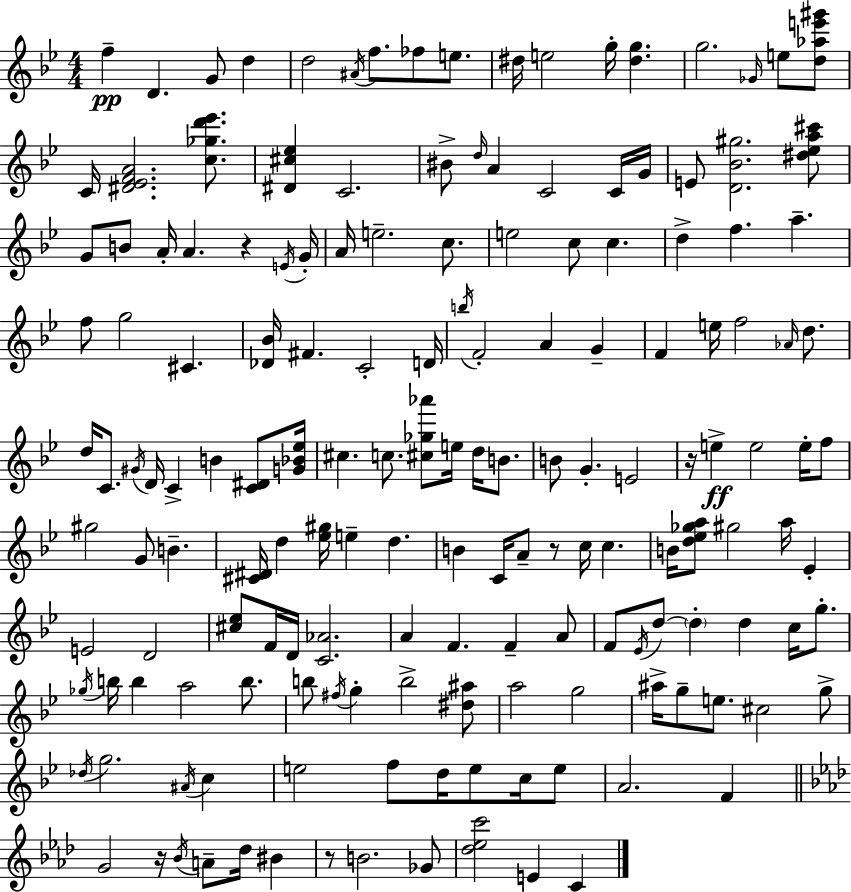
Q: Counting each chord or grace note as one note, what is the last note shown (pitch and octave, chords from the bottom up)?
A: C4